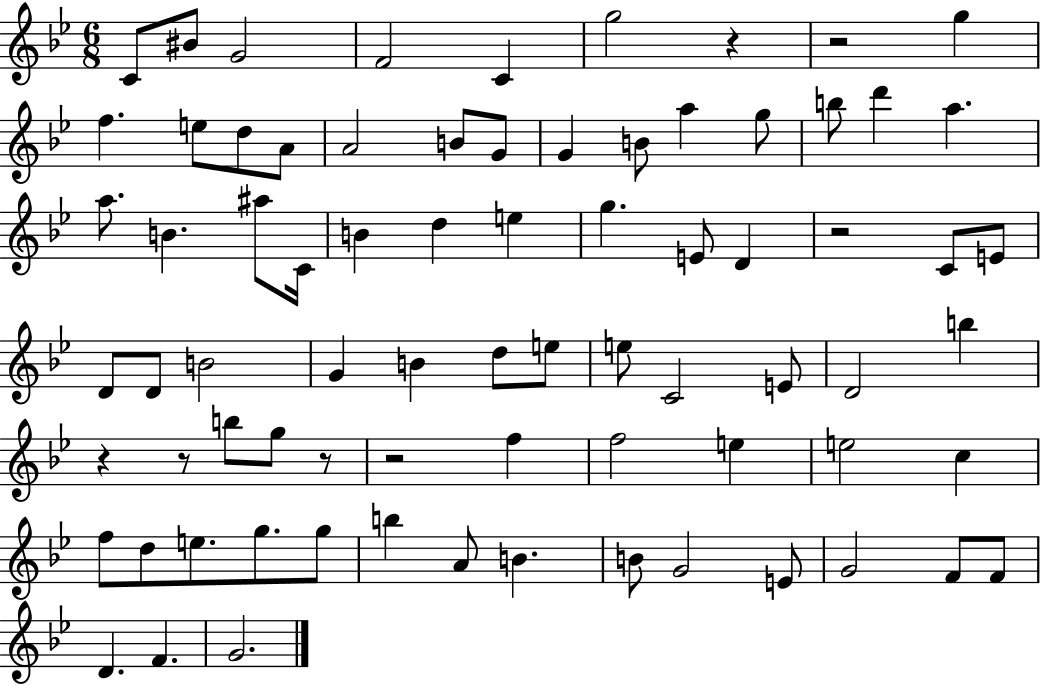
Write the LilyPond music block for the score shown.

{
  \clef treble
  \numericTimeSignature
  \time 6/8
  \key bes \major
  c'8 bis'8 g'2 | f'2 c'4 | g''2 r4 | r2 g''4 | \break f''4. e''8 d''8 a'8 | a'2 b'8 g'8 | g'4 b'8 a''4 g''8 | b''8 d'''4 a''4. | \break a''8. b'4. ais''8 c'16 | b'4 d''4 e''4 | g''4. e'8 d'4 | r2 c'8 e'8 | \break d'8 d'8 b'2 | g'4 b'4 d''8 e''8 | e''8 c'2 e'8 | d'2 b''4 | \break r4 r8 b''8 g''8 r8 | r2 f''4 | f''2 e''4 | e''2 c''4 | \break f''8 d''8 e''8. g''8. g''8 | b''4 a'8 b'4. | b'8 g'2 e'8 | g'2 f'8 f'8 | \break d'4. f'4. | g'2. | \bar "|."
}